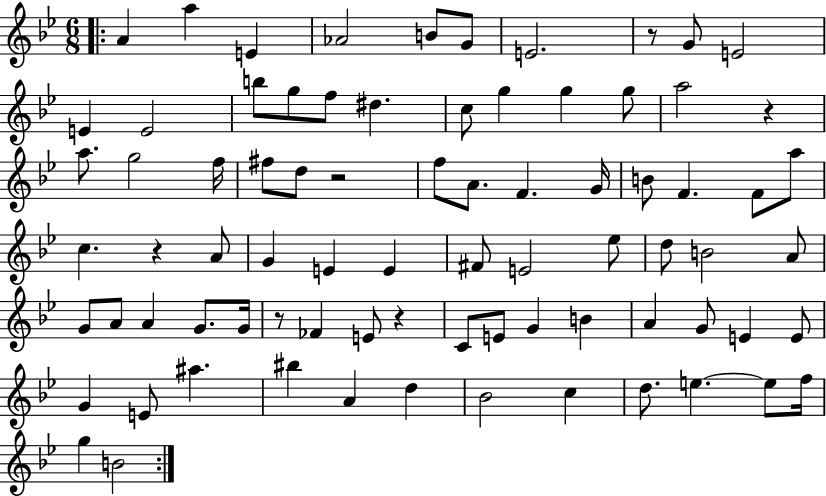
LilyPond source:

{
  \clef treble
  \numericTimeSignature
  \time 6/8
  \key bes \major
  \repeat volta 2 { \bar ".|:" a'4 a''4 e'4 | aes'2 b'8 g'8 | e'2. | r8 g'8 e'2 | \break e'4 e'2 | b''8 g''8 f''8 dis''4. | c''8 g''4 g''4 g''8 | a''2 r4 | \break a''8. g''2 f''16 | fis''8 d''8 r2 | f''8 a'8. f'4. g'16 | b'8 f'4. f'8 a''8 | \break c''4. r4 a'8 | g'4 e'4 e'4 | fis'8 e'2 ees''8 | d''8 b'2 a'8 | \break g'8 a'8 a'4 g'8. g'16 | r8 fes'4 e'8 r4 | c'8 e'8 g'4 b'4 | a'4 g'8 e'4 e'8 | \break g'4 e'8 ais''4. | bis''4 a'4 d''4 | bes'2 c''4 | d''8. e''4.~ e''8 f''16 | \break g''4 b'2 | }
}